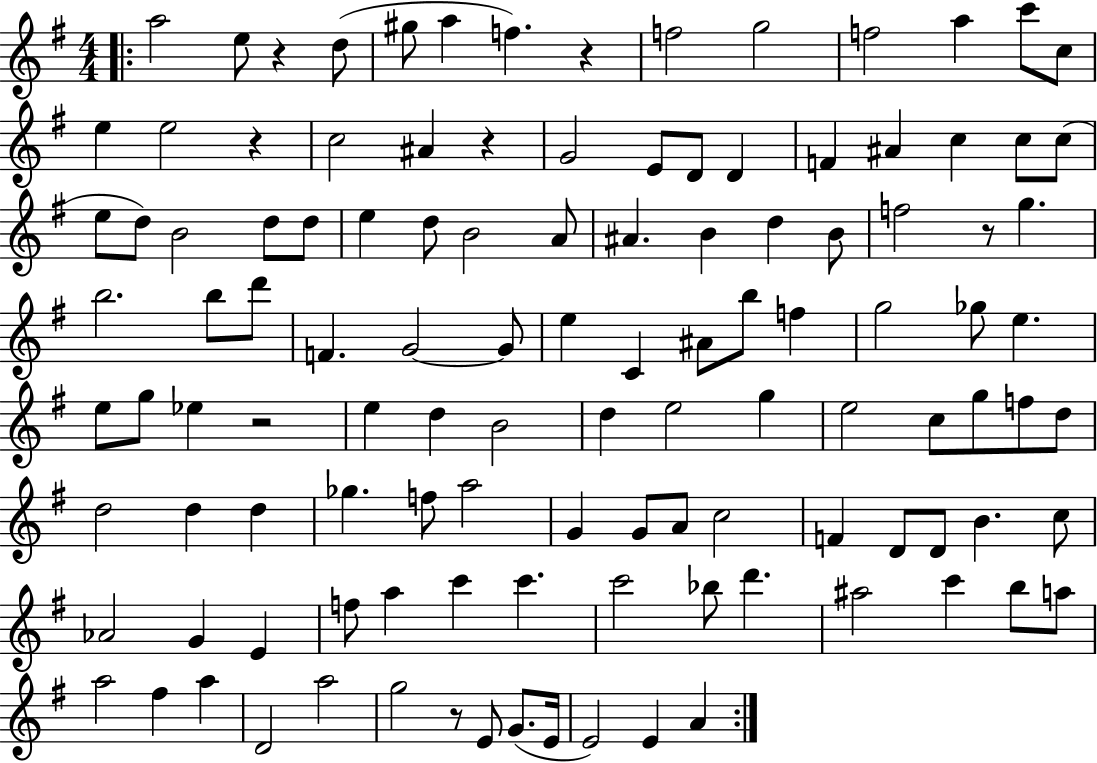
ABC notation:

X:1
T:
M:4/4
L:1/8
K:G
|: a4 e z2 (d | ^g a2 =f3) z2 | =f4 g4 | =f4 a2 c' c |
e2 e4 z2 | c4 ^A2 z2 | G4 E D D2 | =F2 ^A2 c2 c (c |
e d) B4 d d | e2 d B4 A | ^A3 B2 d2 B | =f4 z g3 |
b6 b d' | =F3 G4- G | e2 C2 ^A b =f2 | g4 _g e3 |
e g _e2 z4 | e2 d2 B4 | d2 e4 g2 | e4 c g =f d |
d4 d2 d2 | _g3 =f a4 | G2 G A c4 | =F2 D D B3 c |
_A4 G2 E2 | =f a2 c'2 c'3 | c'4 _b d'3 | ^a4 c'2 b =a |
a4 f2 a2 | D4 a4 | g4 z E (G3/2 E/2 | E4) E2 A2 :|